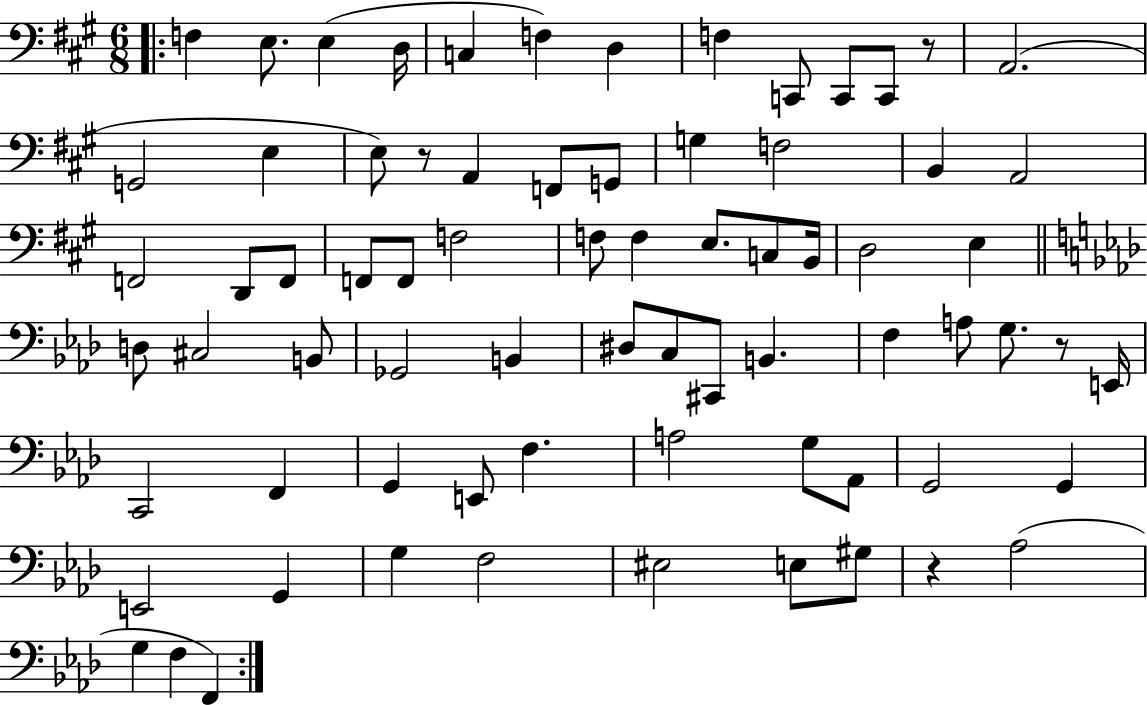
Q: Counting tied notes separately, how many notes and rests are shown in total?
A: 73